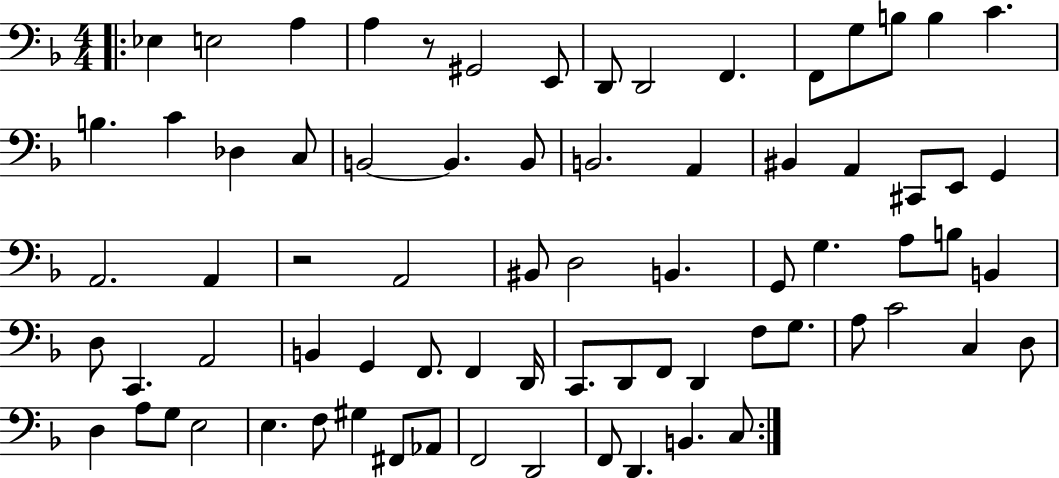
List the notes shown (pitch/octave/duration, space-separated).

Eb3/q E3/h A3/q A3/q R/e G#2/h E2/e D2/e D2/h F2/q. F2/e G3/e B3/e B3/q C4/q. B3/q. C4/q Db3/q C3/e B2/h B2/q. B2/e B2/h. A2/q B#2/q A2/q C#2/e E2/e G2/q A2/h. A2/q R/h A2/h B#2/e D3/h B2/q. G2/e G3/q. A3/e B3/e B2/q D3/e C2/q. A2/h B2/q G2/q F2/e. F2/q D2/s C2/e. D2/e F2/e D2/q F3/e G3/e. A3/e C4/h C3/q D3/e D3/q A3/e G3/e E3/h E3/q. F3/e G#3/q F#2/e Ab2/e F2/h D2/h F2/e D2/q. B2/q. C3/e